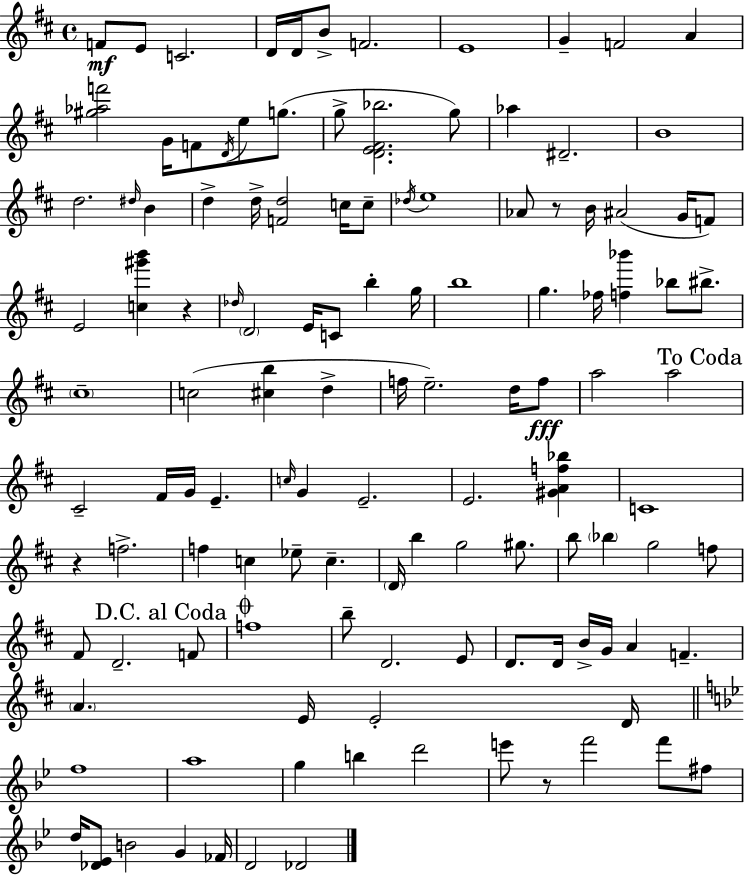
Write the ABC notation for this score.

X:1
T:
M:C
L:1/8
K:D
!mf!=F E =C6 | D/2 D/2 !accent!B =F6 | E8 | !tenuto!G2 =F4 A2 |
[^g_a=f']4 =G/2 =F {/D/2} e (=g3/2 | !accent!g [DEF_b]6 g) | _a2 !tenuto!^D6 | B8 |
d6 {^d/2} B2 | !accent!d2 !accent!d/2 [=Fd]4 =c/2 !tenuto!=c | {/_d/2} e8 | _A z B/2 (^A4 G/2 =F) |
E4 [=c^g'b']2 z2 | {_d/2} =D4 E/2 =C .b2 g/2 | b8 | g3 _f/2 [=f_b']2 _b !accent!^b3/2 |
!tenuto!c8 | (=c4 [^cb]2 !accent!d2 | =f/2 !tenuto!e6) d/2 !fff!=f | a4 a4 "^To Coda"|
!tenuto!C4 F/2 G/2 !tenuto!E3 | {=c/2} G2 !tenuto!E6 | E6 [^GA=f_b]2 | =C8 |
z2 !accent!=f6 | =f2 =c2 !tenuto!_e !tenuto!=c3 | D/2 b2 g4 ^g3/2 | b _b2 g4 =f |
F !tenuto!D6 =F "^D.C. al Coda"| !coda!=f8 | !tenuto!b D6 E | D3/2 D/2 !accent!B/2 G/2 A2 !tenuto!=F3 |
A3 E/2 .E4 D/2 ||
K:Bb
f8 | a8 | g2 =b2 d'4 | =e' z f'4 f' ^f |
d/2 [_DE] =B4 G2 _F/2 | D4 _D4 |]